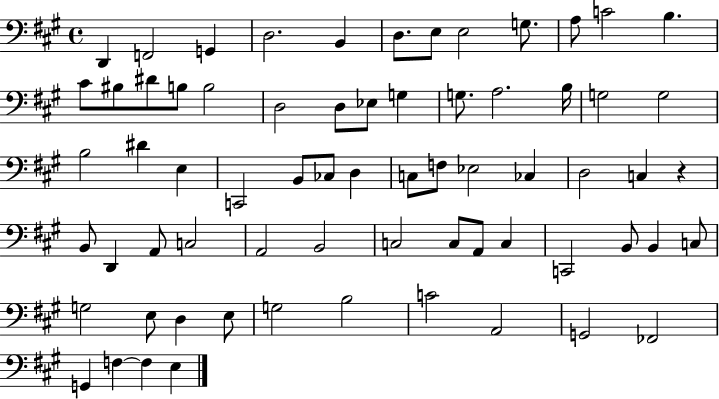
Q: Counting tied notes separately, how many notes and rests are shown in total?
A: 68